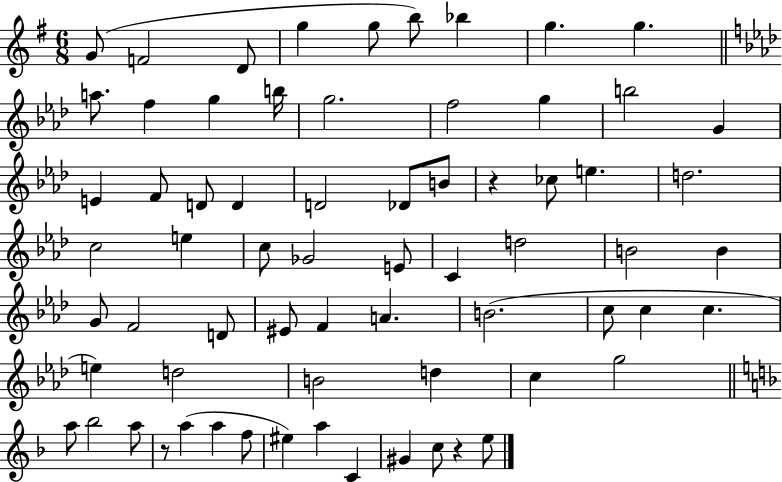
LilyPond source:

{
  \clef treble
  \numericTimeSignature
  \time 6/8
  \key g \major
  g'8( f'2 d'8 | g''4 g''8 b''8) bes''4 | g''4. g''4. | \bar "||" \break \key aes \major a''8. f''4 g''4 b''16 | g''2. | f''2 g''4 | b''2 g'4 | \break e'4 f'8 d'8 d'4 | d'2 des'8 b'8 | r4 ces''8 e''4. | d''2. | \break c''2 e''4 | c''8 ges'2 e'8 | c'4 d''2 | b'2 b'4 | \break g'8 f'2 d'8 | eis'8 f'4 a'4. | b'2.( | c''8 c''4 c''4. | \break e''4) d''2 | b'2 d''4 | c''4 g''2 | \bar "||" \break \key d \minor a''8 bes''2 a''8 | r8 a''4( a''4 f''8 | eis''4) a''4 c'4 | gis'4 c''8 r4 e''8 | \break \bar "|."
}